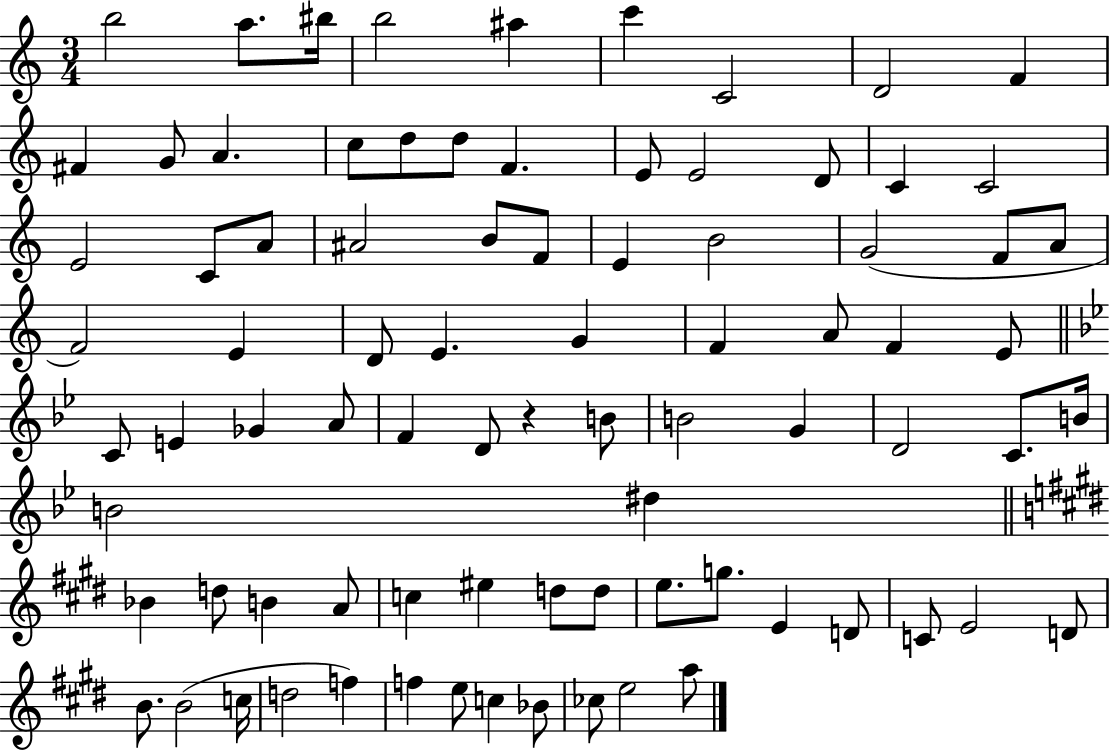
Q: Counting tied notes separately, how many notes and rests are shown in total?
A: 83